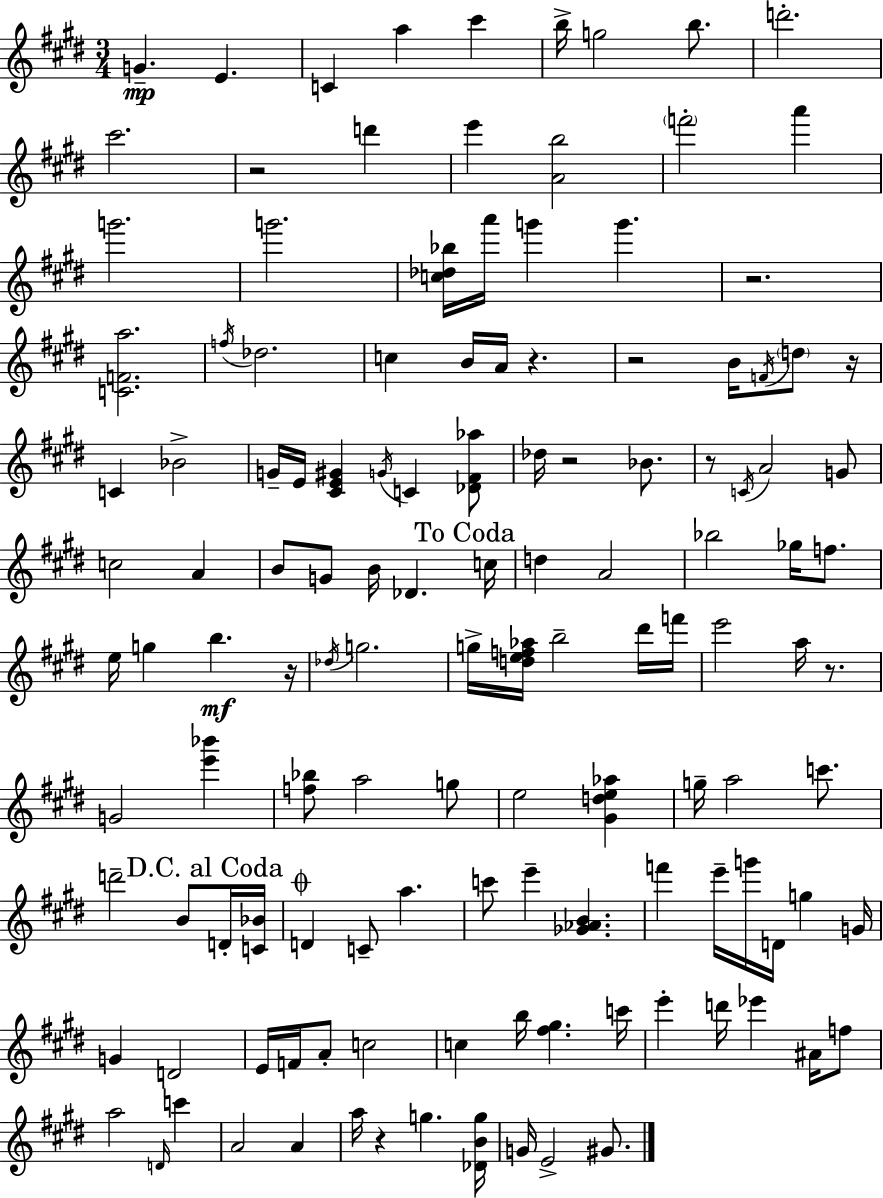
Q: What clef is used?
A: treble